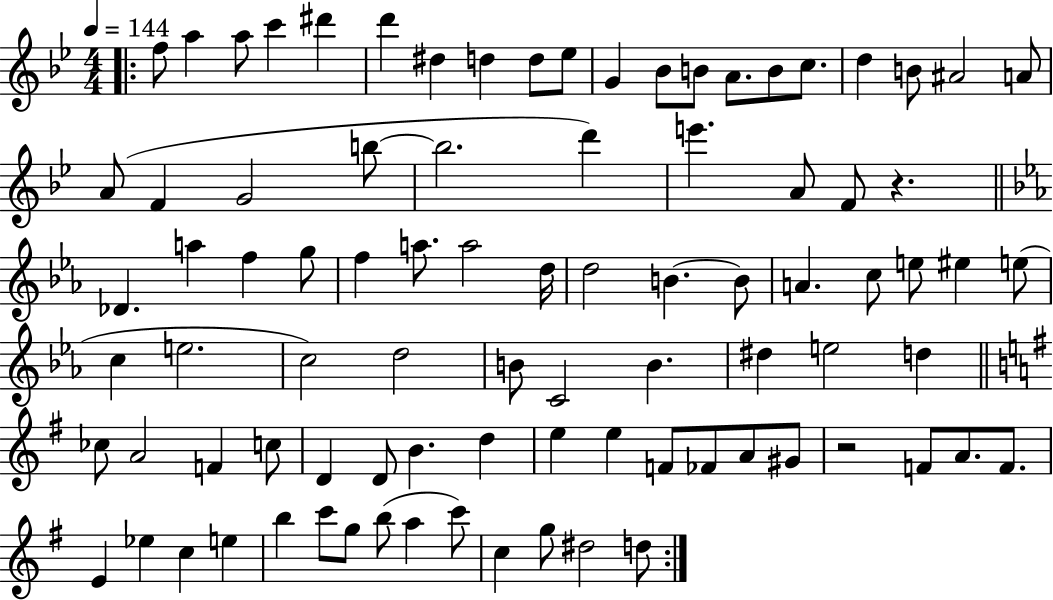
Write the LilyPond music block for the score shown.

{
  \clef treble
  \numericTimeSignature
  \time 4/4
  \key bes \major
  \tempo 4 = 144
  \repeat volta 2 { \bar ".|:" f''8 a''4 a''8 c'''4 dis'''4 | d'''4 dis''4 d''4 d''8 ees''8 | g'4 bes'8 b'8 a'8. b'8 c''8. | d''4 b'8 ais'2 a'8 | \break a'8( f'4 g'2 b''8~ | b''2. d'''4) | e'''4. a'8 f'8 r4. | \bar "||" \break \key ees \major des'4. a''4 f''4 g''8 | f''4 a''8. a''2 d''16 | d''2 b'4.~ b'8 | a'4. c''8 e''8 eis''4 e''8( | \break c''4 e''2. | c''2) d''2 | b'8 c'2 b'4. | dis''4 e''2 d''4 | \break \bar "||" \break \key g \major ces''8 a'2 f'4 c''8 | d'4 d'8 b'4. d''4 | e''4 e''4 f'8 fes'8 a'8 gis'8 | r2 f'8 a'8. f'8. | \break e'4 ees''4 c''4 e''4 | b''4 c'''8 g''8 b''8( a''4 c'''8) | c''4 g''8 dis''2 d''8 | }
}